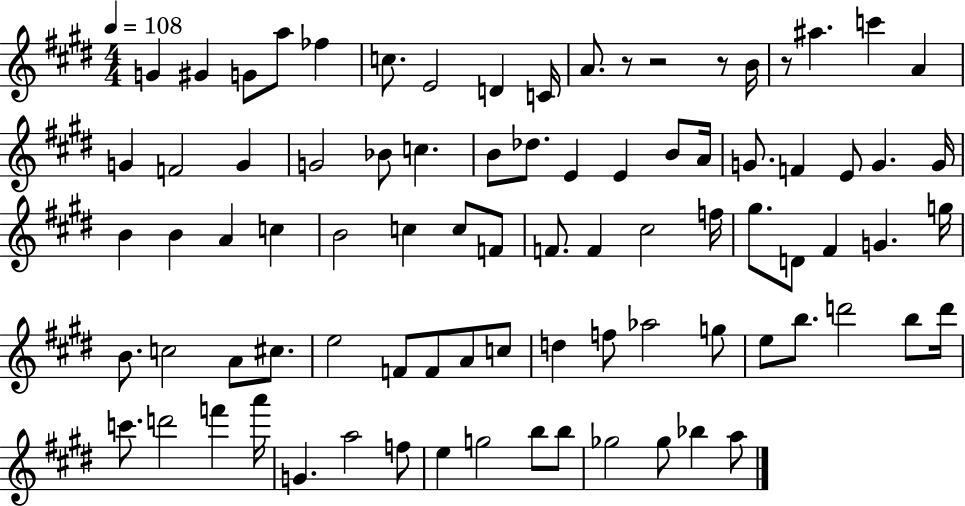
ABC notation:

X:1
T:
M:4/4
L:1/8
Q:1/4=108
K:E
=G2 ^G2 =G a _f2 | =c3/2 E4 =D2 =C/2 | A3/2 z z4 z B/2 | z ^a3 =c'2 =A2 |
=G2 =F4 =G2 | =G4 _B =c3 | B _d3/2 E2 E2 B A/2 | =G3/2 =F2 E =G3 =G/2 |
B2 B2 A2 =c2 | B4 =c2 =c =F | =F3/2 =F2 c4 =f/2 | g3/2 =D F2 =G3 =g/2 |
B3/2 =c4 A ^c3/2 | e4 =F =F A =c | =d2 =f _a4 =g | e b3/2 =d'4 b =d'/2 |
=c'3/2 =d'4 =f'2 a'/2 | =G3 a4 =f | e2 =g4 b b | _g4 _g _b2 a |]